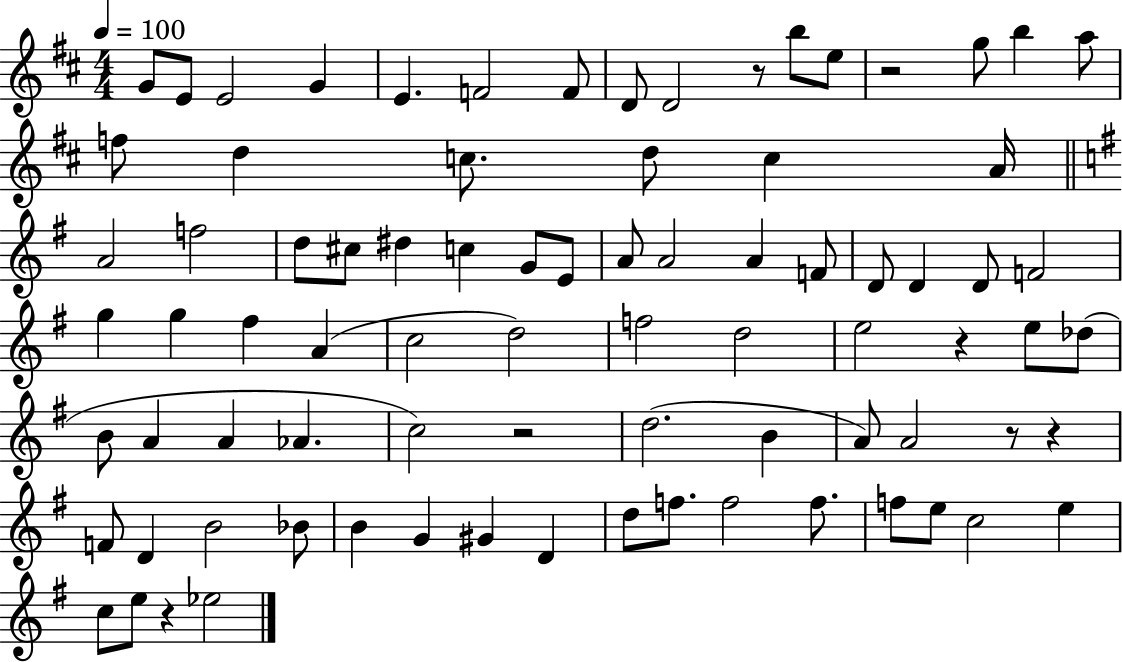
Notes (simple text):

G4/e E4/e E4/h G4/q E4/q. F4/h F4/e D4/e D4/h R/e B5/e E5/e R/h G5/e B5/q A5/e F5/e D5/q C5/e. D5/e C5/q A4/s A4/h F5/h D5/e C#5/e D#5/q C5/q G4/e E4/e A4/e A4/h A4/q F4/e D4/e D4/q D4/e F4/h G5/q G5/q F#5/q A4/q C5/h D5/h F5/h D5/h E5/h R/q E5/e Db5/e B4/e A4/q A4/q Ab4/q. C5/h R/h D5/h. B4/q A4/e A4/h R/e R/q F4/e D4/q B4/h Bb4/e B4/q G4/q G#4/q D4/q D5/e F5/e. F5/h F5/e. F5/e E5/e C5/h E5/q C5/e E5/e R/q Eb5/h